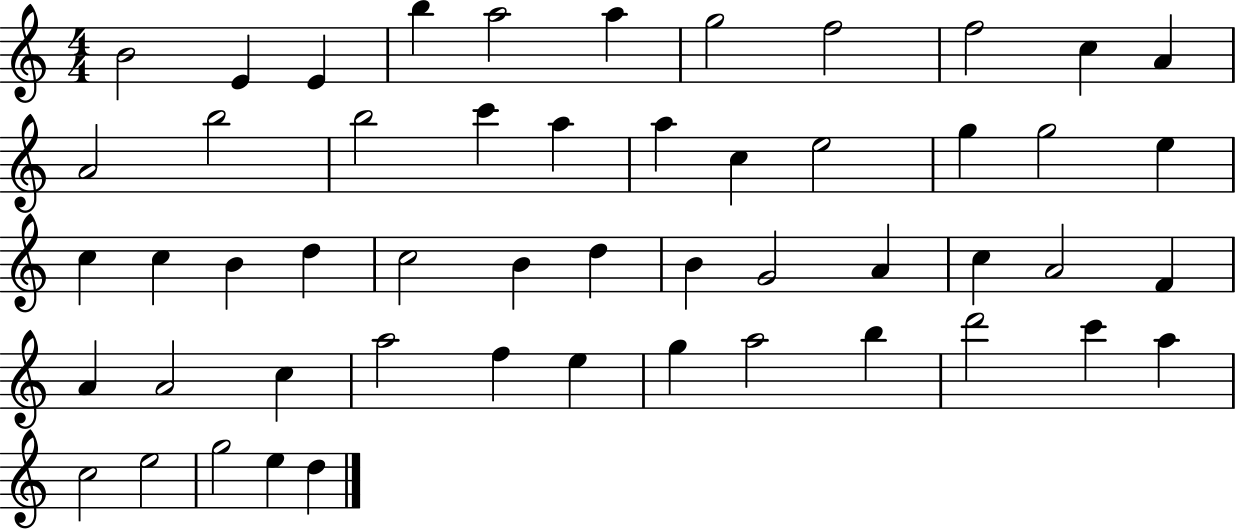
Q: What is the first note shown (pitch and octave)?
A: B4